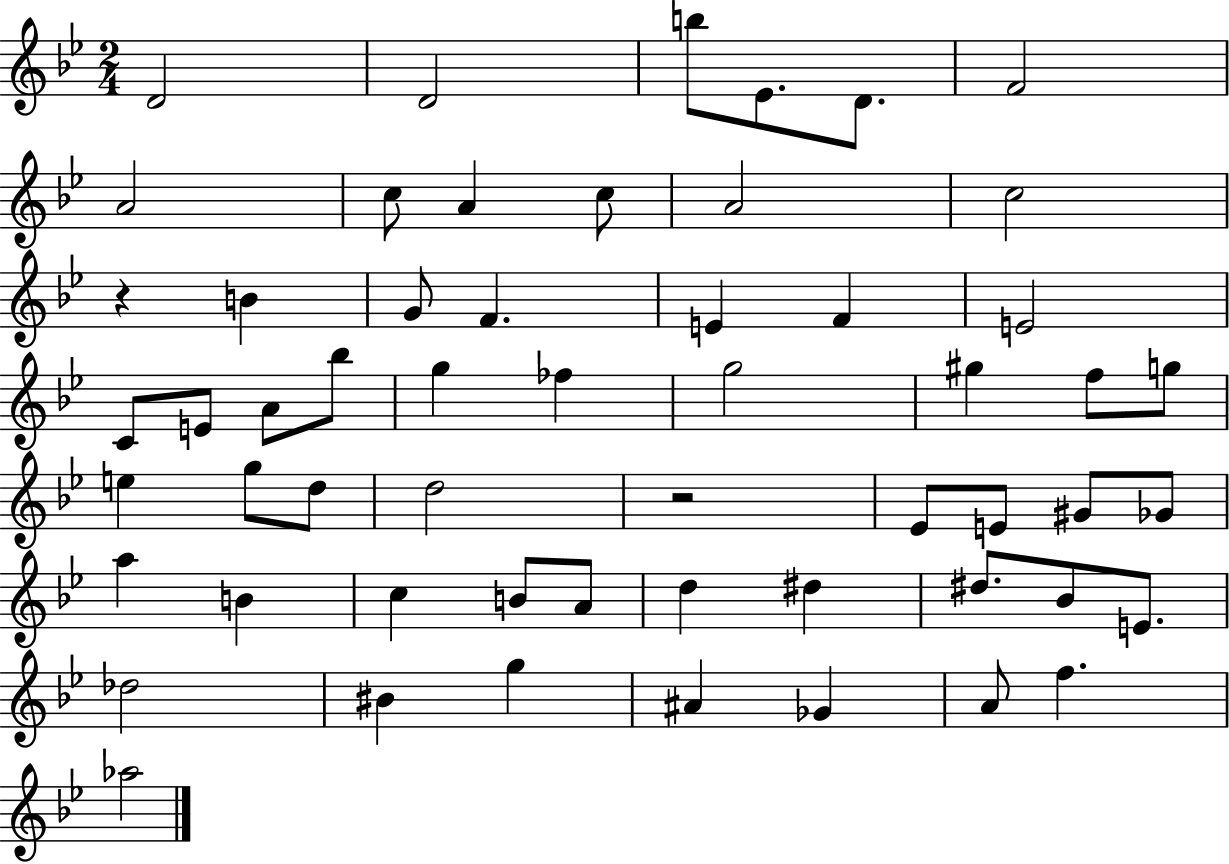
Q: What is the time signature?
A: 2/4